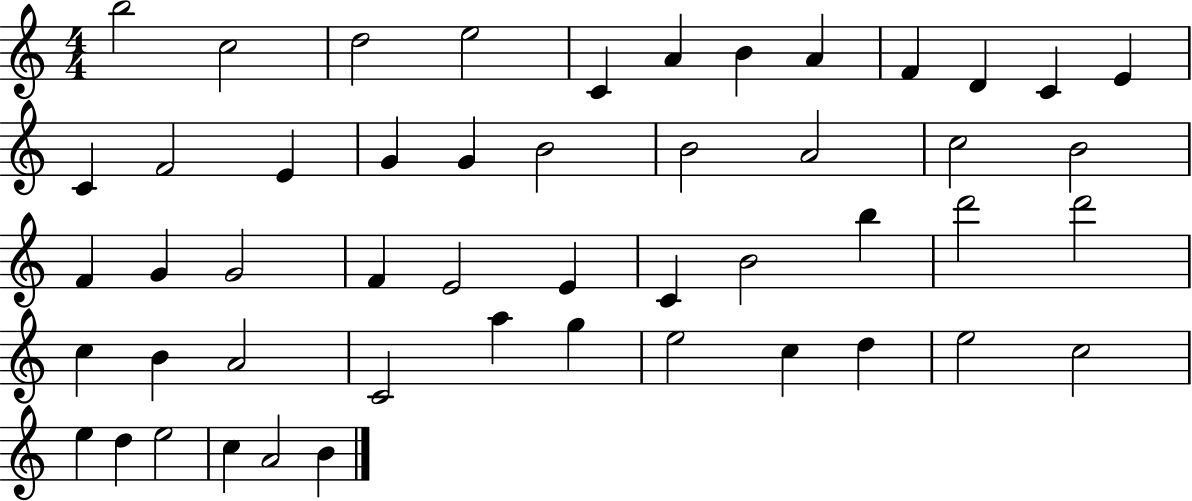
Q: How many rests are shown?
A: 0